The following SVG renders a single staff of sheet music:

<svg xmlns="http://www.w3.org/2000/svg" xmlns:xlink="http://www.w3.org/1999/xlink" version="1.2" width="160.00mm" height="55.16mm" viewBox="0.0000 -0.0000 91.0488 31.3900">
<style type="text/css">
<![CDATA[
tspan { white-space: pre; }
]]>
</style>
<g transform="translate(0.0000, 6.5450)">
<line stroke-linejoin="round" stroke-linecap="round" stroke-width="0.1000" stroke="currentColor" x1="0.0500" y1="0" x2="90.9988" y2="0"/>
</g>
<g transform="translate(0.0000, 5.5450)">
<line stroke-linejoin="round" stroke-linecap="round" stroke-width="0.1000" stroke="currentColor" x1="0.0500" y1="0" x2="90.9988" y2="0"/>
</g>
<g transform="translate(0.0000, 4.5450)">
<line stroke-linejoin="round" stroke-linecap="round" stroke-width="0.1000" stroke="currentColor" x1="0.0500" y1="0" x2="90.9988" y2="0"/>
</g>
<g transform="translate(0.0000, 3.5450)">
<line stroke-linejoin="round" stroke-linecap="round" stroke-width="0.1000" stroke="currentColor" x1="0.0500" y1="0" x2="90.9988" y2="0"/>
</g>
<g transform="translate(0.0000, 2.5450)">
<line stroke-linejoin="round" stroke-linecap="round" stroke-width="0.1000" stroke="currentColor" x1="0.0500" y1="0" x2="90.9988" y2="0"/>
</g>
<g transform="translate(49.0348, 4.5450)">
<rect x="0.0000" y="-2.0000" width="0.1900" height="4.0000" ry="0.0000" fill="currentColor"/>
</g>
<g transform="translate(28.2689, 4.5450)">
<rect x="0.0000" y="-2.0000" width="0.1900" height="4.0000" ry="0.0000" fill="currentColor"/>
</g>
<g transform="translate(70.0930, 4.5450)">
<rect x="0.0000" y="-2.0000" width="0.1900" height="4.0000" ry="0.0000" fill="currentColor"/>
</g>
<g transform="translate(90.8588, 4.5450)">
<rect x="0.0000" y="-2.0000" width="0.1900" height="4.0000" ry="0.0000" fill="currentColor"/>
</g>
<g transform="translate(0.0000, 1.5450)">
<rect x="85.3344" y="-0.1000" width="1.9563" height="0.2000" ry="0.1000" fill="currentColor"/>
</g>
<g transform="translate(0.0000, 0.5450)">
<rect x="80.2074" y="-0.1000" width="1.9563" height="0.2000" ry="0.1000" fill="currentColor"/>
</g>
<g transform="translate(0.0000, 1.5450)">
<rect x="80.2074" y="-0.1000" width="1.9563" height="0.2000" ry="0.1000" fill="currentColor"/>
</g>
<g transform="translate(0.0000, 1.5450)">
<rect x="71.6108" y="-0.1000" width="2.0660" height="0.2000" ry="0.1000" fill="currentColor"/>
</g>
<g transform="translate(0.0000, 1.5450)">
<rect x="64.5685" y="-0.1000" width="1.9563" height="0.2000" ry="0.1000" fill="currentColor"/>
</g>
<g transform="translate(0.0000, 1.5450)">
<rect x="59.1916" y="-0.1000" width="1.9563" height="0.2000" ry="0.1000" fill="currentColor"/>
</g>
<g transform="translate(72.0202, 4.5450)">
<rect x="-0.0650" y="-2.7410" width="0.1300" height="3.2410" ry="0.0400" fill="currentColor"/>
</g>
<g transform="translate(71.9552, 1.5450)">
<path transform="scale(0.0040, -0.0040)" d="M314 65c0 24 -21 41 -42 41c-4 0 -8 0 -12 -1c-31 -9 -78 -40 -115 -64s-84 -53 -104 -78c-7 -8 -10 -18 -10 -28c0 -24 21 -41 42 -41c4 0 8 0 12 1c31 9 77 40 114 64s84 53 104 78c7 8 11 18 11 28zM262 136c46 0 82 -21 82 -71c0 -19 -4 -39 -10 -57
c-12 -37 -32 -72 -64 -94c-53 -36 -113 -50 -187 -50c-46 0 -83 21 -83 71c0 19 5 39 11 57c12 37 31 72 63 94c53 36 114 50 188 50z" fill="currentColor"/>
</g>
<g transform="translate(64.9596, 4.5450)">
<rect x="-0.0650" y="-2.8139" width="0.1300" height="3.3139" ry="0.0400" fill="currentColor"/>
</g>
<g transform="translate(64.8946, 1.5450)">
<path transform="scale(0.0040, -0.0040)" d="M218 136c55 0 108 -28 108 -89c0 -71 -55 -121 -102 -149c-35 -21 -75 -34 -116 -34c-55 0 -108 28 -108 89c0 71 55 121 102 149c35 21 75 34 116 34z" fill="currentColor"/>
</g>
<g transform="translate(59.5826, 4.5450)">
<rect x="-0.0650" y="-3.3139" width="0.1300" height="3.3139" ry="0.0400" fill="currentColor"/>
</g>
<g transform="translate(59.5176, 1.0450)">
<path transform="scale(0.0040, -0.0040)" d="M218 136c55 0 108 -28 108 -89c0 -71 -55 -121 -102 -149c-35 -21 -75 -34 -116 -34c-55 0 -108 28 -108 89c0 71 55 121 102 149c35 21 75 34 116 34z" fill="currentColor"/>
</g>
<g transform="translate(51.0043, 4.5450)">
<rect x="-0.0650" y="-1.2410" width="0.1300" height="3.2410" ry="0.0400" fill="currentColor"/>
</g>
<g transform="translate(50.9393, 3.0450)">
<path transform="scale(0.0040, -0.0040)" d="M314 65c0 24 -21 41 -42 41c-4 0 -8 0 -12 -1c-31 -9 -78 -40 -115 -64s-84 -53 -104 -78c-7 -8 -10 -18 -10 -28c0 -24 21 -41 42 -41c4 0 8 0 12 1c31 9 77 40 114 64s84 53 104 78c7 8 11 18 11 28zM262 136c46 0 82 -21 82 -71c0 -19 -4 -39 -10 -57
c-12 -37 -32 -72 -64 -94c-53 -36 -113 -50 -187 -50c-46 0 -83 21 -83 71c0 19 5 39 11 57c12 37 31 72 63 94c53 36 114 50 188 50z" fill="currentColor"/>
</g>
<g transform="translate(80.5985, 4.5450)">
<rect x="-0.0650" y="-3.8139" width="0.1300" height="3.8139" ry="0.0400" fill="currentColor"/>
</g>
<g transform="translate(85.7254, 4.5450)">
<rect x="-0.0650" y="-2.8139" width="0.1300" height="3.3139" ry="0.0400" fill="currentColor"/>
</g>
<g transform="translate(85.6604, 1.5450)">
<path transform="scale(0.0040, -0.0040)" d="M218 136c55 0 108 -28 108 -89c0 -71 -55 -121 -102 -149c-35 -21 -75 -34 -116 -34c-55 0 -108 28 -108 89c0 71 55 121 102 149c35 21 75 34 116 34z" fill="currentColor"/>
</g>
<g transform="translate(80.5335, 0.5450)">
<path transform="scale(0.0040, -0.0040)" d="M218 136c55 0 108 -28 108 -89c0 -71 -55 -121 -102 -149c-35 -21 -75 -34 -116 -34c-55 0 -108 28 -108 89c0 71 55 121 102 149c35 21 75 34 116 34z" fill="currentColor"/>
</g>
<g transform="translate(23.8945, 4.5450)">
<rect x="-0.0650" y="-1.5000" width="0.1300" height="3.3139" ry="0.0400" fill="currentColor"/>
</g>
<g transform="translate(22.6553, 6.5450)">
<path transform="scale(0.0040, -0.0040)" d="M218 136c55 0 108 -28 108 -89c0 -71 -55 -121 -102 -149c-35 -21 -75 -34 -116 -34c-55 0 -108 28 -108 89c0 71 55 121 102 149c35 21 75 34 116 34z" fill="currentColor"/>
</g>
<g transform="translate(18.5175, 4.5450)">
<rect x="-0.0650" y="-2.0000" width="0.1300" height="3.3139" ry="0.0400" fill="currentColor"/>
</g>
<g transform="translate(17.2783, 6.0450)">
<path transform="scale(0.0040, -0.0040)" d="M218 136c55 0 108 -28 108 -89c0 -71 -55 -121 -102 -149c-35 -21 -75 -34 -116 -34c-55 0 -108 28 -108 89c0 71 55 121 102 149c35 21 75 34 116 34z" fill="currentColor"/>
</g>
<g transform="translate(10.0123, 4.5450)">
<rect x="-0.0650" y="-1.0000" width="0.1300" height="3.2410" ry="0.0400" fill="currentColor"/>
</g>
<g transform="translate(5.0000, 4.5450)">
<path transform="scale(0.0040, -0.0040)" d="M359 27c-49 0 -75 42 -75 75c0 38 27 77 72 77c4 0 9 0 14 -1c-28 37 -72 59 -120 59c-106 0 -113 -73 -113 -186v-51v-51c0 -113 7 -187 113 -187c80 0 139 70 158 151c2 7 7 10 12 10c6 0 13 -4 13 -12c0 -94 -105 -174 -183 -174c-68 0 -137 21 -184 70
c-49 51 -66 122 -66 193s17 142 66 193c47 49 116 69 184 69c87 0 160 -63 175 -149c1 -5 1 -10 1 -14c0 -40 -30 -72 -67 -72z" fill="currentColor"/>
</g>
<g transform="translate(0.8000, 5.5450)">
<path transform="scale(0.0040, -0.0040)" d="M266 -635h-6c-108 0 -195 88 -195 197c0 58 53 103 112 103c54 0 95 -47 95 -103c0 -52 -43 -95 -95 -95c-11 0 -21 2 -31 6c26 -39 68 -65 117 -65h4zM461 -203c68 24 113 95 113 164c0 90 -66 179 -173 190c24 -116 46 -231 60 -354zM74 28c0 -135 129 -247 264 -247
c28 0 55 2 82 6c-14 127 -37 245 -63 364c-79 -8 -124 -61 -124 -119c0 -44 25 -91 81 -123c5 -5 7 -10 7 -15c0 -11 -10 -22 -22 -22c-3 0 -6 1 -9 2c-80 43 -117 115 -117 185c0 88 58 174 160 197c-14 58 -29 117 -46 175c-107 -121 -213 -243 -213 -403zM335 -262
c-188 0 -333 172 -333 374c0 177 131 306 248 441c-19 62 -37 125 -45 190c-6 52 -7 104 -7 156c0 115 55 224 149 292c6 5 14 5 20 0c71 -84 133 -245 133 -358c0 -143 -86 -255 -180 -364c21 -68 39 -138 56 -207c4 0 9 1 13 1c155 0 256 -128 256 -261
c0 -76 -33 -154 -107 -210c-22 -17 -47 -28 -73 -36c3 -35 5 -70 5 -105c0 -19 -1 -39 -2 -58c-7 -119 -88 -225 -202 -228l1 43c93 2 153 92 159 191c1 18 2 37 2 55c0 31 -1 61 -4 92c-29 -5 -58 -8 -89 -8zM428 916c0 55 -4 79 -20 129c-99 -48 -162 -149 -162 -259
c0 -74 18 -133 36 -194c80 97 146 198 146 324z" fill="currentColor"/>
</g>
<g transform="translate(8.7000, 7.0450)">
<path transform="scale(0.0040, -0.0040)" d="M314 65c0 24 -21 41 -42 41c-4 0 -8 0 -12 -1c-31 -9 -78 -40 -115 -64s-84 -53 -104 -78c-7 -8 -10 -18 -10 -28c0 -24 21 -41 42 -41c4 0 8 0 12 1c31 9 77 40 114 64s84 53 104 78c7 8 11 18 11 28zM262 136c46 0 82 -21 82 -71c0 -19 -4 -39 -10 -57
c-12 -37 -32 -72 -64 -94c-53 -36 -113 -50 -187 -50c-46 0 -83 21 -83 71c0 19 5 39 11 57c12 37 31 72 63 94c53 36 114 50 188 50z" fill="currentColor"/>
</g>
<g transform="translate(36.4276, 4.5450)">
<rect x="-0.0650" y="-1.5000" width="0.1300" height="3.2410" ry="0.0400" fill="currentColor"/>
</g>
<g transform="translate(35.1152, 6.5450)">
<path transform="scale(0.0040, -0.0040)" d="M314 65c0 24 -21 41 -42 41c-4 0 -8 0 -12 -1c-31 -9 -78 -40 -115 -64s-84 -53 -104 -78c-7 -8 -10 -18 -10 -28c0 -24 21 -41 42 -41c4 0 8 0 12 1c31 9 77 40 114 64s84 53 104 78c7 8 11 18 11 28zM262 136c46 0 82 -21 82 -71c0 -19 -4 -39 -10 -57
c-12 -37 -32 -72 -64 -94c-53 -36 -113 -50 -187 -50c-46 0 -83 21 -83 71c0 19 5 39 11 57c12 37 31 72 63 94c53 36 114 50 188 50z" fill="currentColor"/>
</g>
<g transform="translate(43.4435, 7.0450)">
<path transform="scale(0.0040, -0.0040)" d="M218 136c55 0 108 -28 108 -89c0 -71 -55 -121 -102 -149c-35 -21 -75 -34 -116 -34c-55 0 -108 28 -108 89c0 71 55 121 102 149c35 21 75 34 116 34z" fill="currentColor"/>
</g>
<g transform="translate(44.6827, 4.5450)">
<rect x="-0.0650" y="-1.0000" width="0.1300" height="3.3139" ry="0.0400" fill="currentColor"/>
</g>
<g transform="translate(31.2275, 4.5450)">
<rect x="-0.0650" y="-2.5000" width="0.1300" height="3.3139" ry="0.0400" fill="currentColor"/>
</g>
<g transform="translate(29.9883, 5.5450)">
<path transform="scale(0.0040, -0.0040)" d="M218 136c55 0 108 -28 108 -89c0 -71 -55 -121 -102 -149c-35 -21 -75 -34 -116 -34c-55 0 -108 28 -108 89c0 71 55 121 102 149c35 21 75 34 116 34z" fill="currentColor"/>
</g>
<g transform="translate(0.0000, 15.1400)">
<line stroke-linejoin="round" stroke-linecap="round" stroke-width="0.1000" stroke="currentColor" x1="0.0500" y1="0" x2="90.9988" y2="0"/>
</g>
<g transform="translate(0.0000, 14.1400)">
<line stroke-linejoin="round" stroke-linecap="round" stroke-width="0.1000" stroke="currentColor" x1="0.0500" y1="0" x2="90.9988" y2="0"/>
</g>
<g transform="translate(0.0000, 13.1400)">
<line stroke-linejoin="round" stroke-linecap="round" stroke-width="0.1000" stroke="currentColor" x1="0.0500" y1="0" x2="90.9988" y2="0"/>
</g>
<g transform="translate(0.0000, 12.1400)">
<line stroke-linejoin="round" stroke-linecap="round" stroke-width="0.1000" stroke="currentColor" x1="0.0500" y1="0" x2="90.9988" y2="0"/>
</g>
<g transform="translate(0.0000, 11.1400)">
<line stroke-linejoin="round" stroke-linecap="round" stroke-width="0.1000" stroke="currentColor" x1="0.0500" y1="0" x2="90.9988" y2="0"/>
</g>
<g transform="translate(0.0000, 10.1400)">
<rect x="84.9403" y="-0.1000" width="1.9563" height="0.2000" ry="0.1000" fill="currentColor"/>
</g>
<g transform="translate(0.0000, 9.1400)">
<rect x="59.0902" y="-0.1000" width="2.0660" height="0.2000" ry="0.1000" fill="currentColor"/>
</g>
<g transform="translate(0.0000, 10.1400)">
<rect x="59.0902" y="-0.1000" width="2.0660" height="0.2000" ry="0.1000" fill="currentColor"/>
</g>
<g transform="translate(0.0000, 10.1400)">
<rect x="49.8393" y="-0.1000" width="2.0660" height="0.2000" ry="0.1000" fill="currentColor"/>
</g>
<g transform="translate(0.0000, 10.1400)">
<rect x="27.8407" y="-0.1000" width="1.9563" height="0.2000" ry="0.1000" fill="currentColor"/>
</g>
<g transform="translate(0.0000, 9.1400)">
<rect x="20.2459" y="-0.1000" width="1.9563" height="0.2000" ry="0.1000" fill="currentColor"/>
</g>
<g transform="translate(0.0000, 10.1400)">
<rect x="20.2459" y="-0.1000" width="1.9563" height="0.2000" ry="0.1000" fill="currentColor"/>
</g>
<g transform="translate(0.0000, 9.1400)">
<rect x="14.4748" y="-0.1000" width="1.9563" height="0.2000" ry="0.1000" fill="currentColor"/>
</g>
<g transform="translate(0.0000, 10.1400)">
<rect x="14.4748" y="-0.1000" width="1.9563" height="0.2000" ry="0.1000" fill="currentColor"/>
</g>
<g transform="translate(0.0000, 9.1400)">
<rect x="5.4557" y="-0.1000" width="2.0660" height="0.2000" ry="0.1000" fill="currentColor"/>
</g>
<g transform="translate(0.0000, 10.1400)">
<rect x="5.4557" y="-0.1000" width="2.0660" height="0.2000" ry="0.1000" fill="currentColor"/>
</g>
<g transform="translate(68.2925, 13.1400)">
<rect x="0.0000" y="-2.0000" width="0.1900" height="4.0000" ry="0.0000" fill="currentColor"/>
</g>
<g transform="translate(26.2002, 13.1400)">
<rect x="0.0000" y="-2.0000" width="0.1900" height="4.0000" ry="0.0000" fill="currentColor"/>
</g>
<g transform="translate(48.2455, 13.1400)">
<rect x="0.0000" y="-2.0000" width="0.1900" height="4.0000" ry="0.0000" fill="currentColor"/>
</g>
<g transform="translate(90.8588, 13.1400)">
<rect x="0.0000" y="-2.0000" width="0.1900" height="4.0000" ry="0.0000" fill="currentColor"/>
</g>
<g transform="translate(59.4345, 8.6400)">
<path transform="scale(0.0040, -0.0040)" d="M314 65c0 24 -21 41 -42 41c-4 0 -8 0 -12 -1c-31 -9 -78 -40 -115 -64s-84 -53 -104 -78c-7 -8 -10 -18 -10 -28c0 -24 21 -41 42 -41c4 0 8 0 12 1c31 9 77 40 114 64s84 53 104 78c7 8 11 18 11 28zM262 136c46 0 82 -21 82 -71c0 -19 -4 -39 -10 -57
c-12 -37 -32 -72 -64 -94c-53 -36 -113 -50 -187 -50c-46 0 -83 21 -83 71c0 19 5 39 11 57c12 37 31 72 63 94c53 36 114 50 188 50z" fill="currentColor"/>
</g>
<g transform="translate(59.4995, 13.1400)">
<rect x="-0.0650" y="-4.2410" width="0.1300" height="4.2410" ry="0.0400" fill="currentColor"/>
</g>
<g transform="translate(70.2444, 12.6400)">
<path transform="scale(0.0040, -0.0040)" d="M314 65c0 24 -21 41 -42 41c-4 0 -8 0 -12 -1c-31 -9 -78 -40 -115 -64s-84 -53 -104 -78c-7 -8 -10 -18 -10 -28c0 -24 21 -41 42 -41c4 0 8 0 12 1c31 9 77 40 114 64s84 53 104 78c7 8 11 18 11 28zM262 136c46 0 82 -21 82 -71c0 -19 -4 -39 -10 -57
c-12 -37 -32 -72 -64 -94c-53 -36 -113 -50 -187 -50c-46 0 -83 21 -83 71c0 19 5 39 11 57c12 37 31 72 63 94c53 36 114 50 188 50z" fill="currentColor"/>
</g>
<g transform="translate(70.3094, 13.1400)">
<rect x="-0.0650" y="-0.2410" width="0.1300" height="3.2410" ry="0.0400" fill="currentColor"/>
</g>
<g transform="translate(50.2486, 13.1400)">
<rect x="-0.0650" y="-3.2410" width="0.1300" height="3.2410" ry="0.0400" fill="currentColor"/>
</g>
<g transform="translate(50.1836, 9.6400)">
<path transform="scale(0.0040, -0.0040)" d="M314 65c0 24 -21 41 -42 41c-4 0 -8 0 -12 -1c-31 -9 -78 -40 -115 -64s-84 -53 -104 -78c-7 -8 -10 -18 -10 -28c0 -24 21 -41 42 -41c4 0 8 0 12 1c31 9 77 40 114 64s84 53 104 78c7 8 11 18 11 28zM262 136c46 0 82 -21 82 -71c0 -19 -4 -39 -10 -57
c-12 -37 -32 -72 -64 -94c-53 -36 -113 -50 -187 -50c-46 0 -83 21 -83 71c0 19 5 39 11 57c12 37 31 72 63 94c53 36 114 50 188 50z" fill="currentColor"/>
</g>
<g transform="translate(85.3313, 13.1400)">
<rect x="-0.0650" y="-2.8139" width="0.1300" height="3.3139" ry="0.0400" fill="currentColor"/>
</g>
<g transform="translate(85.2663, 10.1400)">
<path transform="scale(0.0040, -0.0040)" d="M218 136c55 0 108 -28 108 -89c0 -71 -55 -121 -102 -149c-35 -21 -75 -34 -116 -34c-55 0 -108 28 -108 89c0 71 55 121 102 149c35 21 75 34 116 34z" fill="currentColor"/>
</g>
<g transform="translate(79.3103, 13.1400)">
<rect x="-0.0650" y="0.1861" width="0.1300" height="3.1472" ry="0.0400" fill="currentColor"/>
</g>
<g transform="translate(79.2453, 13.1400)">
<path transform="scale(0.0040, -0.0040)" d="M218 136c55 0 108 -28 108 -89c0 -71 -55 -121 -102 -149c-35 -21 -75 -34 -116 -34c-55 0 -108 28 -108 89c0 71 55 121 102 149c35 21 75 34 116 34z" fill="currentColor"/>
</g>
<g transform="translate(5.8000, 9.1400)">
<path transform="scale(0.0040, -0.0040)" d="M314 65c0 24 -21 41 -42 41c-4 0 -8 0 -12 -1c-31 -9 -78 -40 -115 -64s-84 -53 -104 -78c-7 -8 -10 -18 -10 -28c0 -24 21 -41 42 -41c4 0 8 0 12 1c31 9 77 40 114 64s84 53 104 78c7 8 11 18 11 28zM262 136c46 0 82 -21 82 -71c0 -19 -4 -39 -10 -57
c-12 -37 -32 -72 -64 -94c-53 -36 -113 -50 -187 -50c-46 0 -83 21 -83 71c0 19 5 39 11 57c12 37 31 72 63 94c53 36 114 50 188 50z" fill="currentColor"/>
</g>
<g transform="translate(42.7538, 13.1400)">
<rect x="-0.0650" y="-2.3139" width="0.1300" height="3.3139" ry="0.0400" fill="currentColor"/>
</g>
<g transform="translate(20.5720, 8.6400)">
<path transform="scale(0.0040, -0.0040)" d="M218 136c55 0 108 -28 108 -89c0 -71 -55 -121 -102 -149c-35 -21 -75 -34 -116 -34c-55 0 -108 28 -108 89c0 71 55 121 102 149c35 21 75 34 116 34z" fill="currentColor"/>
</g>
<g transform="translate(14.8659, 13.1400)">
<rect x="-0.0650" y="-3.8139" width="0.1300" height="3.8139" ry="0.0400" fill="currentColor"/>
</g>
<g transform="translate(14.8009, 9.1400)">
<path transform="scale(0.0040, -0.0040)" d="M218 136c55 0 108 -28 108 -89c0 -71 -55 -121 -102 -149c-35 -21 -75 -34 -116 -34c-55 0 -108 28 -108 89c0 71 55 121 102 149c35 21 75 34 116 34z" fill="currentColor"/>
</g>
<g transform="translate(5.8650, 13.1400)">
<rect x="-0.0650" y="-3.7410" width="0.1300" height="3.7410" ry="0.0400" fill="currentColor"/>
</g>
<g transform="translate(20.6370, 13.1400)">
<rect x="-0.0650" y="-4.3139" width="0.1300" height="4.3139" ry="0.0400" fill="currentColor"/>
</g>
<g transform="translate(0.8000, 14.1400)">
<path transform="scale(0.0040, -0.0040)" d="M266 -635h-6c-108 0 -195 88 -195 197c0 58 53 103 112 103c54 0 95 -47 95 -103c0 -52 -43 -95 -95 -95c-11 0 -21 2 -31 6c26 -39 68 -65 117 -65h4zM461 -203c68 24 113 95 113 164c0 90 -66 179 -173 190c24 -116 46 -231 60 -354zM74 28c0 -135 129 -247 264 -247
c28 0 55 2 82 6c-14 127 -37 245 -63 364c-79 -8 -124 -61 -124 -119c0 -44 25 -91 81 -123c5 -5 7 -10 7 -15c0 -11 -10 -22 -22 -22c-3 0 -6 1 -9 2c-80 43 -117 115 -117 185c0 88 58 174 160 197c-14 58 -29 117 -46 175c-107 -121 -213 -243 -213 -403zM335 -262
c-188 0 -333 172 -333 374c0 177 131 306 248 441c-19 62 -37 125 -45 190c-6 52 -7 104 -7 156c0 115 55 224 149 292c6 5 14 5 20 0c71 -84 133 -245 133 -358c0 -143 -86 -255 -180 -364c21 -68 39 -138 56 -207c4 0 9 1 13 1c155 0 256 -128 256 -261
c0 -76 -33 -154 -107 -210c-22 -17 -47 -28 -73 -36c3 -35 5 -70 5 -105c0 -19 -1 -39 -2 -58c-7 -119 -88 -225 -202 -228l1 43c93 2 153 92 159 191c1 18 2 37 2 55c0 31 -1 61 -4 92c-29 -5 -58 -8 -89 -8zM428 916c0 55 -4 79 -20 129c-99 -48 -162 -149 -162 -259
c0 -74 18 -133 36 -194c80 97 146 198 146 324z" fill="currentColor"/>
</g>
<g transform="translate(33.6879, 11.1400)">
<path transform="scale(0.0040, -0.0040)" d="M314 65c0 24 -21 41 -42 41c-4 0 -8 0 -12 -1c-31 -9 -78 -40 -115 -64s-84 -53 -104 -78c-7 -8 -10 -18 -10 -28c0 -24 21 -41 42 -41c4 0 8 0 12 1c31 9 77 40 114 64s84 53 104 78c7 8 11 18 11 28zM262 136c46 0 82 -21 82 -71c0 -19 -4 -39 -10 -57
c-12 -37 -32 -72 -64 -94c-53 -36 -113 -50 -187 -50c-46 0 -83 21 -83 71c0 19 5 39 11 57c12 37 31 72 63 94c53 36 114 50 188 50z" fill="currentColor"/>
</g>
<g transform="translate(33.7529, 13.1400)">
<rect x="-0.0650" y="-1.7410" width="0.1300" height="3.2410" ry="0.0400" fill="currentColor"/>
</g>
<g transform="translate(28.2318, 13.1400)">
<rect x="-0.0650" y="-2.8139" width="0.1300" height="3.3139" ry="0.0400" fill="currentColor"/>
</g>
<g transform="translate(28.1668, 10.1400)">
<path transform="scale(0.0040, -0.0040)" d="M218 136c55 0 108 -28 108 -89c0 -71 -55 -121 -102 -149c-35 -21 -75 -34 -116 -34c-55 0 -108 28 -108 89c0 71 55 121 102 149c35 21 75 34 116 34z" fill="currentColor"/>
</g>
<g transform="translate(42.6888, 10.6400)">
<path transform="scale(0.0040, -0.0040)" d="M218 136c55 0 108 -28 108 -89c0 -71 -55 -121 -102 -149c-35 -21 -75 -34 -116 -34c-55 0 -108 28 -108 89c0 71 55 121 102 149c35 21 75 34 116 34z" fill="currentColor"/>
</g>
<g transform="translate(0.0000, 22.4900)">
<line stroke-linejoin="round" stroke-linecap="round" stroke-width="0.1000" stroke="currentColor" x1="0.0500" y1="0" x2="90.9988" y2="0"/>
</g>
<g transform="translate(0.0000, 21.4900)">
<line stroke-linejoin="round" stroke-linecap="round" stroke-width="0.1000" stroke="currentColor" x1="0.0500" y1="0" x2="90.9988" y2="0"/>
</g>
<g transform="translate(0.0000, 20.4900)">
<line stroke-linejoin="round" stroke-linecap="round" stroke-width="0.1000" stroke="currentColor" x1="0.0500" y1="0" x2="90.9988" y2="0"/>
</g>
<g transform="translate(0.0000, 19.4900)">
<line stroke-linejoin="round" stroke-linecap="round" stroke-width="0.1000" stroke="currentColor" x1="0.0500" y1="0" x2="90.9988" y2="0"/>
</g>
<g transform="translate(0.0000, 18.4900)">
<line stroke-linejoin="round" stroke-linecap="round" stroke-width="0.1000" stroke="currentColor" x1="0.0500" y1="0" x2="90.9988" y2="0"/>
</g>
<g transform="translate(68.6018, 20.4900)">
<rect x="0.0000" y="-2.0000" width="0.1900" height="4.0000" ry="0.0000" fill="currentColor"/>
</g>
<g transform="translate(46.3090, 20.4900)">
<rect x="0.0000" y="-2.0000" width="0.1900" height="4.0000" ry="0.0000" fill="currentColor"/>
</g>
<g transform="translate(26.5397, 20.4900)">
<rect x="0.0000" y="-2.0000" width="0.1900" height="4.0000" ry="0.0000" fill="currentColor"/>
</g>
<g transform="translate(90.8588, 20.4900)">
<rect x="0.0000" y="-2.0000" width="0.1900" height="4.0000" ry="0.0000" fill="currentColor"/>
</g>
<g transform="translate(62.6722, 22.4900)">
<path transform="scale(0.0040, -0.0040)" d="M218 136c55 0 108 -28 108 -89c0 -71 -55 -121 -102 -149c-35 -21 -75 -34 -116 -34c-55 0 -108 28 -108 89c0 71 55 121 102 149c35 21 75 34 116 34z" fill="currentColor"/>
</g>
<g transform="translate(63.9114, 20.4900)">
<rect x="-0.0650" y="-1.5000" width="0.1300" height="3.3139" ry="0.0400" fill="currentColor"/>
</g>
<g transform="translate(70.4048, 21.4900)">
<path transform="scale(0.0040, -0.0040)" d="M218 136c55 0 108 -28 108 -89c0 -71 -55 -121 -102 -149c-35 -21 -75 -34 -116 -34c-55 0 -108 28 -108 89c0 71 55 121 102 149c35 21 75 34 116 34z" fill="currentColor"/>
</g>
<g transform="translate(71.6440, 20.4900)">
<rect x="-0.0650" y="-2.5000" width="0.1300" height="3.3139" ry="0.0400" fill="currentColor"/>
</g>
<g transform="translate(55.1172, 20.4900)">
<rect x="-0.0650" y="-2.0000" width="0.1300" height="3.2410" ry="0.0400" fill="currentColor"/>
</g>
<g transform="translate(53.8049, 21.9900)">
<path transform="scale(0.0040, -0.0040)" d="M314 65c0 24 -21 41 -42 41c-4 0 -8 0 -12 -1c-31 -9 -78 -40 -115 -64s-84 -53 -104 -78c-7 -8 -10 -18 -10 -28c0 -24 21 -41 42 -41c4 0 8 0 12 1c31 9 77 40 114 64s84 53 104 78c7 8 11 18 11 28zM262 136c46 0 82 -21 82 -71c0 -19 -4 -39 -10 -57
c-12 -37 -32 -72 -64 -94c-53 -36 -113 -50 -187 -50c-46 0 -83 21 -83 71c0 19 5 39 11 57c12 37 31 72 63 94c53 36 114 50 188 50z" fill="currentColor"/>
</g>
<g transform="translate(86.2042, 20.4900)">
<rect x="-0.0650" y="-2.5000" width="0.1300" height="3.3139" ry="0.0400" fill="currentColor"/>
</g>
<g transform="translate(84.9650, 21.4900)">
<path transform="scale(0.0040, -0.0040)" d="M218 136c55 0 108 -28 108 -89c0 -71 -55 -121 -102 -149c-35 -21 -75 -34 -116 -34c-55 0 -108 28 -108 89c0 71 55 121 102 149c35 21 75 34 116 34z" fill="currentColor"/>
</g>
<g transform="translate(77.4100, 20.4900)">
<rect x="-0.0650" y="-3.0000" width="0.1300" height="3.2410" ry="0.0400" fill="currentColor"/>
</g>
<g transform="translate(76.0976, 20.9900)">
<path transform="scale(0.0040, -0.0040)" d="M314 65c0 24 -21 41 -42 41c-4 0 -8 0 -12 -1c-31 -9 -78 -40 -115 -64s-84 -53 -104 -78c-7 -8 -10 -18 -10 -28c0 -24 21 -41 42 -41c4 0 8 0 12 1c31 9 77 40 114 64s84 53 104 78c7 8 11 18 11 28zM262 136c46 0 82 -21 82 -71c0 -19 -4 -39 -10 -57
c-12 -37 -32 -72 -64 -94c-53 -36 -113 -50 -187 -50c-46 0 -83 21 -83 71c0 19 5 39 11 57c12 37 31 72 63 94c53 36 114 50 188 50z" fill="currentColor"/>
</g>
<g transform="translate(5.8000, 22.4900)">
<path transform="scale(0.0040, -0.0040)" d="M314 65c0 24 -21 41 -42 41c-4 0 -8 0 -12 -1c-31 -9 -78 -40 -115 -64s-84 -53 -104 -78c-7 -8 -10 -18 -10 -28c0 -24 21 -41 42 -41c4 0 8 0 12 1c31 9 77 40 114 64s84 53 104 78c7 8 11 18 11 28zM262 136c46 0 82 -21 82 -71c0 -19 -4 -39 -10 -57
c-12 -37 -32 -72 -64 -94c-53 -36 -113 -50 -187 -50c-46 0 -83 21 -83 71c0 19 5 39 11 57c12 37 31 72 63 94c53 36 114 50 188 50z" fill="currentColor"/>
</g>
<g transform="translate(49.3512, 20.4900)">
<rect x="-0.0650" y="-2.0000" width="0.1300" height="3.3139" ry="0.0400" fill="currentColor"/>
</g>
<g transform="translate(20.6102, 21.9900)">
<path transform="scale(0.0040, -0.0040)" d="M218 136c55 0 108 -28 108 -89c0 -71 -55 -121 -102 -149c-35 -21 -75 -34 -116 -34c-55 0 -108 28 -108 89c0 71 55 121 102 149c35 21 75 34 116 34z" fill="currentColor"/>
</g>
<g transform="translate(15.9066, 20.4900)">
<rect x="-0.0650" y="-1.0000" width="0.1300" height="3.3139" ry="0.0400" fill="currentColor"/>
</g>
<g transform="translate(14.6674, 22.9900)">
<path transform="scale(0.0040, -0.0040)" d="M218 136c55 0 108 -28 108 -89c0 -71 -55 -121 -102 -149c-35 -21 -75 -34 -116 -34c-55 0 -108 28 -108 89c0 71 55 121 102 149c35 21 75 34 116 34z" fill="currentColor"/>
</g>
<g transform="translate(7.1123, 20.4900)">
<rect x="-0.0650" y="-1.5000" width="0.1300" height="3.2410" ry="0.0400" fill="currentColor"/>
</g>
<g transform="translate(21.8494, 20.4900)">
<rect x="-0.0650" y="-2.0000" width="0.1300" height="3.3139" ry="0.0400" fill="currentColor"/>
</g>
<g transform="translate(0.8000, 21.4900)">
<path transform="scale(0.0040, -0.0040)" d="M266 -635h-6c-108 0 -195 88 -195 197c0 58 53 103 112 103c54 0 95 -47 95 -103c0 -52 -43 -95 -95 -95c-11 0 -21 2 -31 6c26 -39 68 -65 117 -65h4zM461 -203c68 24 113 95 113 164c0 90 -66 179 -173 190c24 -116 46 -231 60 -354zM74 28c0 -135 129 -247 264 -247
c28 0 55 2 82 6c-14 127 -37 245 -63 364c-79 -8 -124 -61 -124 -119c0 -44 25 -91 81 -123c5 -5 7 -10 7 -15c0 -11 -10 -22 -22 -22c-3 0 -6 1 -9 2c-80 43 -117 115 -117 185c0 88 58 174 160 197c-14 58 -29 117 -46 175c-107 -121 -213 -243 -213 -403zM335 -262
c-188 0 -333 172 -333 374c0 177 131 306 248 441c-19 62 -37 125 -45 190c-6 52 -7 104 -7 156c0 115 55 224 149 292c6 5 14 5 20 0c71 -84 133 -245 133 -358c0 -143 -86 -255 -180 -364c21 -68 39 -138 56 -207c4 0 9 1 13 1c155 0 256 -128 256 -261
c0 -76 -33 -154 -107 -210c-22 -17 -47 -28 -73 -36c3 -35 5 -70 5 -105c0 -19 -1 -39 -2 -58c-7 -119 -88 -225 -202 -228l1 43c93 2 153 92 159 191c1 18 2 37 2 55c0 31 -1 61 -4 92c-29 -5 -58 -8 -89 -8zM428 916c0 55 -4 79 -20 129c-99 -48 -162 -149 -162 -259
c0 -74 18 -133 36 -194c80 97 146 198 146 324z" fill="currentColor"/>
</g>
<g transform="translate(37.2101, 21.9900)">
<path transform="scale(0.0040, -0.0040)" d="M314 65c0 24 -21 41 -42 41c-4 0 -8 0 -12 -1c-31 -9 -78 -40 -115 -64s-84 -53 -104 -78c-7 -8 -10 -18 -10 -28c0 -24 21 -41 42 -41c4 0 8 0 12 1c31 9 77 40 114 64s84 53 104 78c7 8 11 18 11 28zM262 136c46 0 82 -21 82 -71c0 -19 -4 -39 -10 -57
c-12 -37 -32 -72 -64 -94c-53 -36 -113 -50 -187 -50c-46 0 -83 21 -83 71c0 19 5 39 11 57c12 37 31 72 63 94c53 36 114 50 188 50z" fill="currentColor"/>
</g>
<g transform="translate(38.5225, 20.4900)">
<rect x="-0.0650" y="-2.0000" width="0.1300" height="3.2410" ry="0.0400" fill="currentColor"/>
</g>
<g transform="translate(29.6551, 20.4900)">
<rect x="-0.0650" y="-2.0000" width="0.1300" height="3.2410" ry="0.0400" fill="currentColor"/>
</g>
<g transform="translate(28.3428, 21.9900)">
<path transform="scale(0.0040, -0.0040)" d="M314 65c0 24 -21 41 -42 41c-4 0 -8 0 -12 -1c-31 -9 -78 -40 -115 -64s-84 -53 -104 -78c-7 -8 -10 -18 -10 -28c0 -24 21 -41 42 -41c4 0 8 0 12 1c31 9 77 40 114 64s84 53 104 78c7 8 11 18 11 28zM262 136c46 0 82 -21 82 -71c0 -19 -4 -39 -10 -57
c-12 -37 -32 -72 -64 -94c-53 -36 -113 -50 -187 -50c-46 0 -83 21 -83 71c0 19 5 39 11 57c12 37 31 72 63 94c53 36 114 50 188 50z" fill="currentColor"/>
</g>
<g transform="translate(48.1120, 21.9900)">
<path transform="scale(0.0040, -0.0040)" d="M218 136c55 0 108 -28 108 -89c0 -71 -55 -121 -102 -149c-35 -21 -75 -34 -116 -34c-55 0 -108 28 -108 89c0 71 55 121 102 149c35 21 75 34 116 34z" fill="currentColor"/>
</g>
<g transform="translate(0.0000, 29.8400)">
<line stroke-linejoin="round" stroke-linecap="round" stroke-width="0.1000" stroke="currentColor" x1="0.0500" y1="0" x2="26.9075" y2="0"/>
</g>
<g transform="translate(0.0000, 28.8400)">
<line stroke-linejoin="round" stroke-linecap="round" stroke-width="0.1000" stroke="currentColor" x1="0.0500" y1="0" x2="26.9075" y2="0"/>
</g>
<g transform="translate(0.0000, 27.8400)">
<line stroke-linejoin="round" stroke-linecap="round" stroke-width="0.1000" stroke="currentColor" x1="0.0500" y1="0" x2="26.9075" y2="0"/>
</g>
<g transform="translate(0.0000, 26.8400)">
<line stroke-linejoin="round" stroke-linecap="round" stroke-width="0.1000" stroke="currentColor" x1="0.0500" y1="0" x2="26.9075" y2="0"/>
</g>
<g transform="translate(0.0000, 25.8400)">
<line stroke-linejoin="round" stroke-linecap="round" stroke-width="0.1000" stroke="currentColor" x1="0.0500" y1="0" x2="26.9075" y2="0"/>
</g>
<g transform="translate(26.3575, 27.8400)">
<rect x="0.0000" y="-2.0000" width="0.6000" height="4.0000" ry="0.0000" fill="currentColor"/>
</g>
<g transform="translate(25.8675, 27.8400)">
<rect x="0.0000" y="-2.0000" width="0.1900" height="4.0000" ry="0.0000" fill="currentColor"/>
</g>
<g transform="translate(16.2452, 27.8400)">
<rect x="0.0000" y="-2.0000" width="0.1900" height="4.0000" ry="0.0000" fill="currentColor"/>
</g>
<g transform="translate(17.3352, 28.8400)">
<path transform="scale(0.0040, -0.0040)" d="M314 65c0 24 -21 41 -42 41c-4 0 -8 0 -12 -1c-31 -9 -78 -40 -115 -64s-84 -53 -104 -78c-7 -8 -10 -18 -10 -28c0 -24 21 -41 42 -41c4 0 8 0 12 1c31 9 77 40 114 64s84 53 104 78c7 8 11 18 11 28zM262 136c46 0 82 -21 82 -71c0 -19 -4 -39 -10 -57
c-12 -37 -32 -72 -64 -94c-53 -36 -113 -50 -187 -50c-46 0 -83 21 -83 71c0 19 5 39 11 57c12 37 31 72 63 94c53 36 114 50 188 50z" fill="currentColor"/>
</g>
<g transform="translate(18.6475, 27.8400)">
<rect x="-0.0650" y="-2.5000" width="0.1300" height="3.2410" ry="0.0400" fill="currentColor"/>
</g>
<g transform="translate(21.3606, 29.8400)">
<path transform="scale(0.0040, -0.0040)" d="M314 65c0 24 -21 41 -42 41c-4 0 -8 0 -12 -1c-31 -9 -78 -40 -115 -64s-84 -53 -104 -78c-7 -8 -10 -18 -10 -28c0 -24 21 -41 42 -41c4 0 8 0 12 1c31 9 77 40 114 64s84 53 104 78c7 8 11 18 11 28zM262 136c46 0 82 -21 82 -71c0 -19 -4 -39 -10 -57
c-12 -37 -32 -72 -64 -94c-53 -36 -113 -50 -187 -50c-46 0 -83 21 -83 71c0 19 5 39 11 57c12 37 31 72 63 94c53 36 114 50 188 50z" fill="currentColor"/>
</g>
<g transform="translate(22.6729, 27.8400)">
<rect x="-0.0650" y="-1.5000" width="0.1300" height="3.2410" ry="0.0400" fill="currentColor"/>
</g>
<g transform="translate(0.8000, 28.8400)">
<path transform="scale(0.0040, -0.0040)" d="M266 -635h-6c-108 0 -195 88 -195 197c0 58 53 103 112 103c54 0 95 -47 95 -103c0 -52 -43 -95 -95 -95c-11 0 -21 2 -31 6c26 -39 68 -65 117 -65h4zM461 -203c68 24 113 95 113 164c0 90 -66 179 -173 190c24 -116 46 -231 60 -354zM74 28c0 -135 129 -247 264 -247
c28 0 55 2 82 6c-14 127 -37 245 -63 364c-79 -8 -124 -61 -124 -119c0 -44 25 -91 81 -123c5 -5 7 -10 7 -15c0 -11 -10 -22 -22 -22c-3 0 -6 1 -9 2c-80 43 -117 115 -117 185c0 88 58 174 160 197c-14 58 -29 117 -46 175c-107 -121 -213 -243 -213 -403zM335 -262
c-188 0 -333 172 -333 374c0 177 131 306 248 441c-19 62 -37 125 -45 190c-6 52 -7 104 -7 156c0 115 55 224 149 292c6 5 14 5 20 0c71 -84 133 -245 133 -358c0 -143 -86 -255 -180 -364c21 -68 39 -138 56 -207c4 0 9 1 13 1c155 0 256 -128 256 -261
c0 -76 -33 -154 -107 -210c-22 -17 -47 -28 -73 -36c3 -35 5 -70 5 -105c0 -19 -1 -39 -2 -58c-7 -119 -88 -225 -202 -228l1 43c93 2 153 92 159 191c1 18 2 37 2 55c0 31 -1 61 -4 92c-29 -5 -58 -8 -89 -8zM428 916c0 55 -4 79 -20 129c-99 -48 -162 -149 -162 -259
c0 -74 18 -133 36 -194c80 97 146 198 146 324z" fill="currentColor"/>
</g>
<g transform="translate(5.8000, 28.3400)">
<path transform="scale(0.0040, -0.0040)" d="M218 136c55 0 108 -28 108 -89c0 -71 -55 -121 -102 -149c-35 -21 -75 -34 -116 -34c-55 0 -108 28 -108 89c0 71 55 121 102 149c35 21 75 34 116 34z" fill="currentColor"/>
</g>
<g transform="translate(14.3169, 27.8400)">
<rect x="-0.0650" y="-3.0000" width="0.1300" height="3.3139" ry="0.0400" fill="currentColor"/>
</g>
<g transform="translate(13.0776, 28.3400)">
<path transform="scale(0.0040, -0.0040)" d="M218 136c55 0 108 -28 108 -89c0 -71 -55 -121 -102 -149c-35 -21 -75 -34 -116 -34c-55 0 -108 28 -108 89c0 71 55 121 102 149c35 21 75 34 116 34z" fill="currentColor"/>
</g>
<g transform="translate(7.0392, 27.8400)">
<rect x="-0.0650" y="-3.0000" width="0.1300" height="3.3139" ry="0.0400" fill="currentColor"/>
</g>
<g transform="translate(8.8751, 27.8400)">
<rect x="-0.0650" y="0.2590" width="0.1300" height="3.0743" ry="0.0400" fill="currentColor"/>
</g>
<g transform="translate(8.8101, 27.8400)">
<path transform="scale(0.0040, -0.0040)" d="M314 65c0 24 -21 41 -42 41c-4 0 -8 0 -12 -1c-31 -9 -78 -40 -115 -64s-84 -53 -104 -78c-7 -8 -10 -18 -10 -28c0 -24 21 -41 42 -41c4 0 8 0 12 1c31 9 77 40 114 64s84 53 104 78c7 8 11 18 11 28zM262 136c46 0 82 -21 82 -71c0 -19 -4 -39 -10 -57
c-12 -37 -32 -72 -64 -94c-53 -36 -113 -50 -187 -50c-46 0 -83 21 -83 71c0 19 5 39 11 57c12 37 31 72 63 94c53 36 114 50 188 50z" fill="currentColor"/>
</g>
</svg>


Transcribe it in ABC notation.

X:1
T:
M:C
L:1/8
K:C
D4 F2 E2 | G2 E4 D2 | e4 b2 a2 | a4 c'2 a2 |
c'4 c'2 d'2 | a2 f4 g2 | b4 d'4 | c4 B2 a2 |
E4 D2 F2 | F4 F4 | F2 F4 E2 | G2 A4 G2 |
A2 B4 A2 | G4 E4 |]